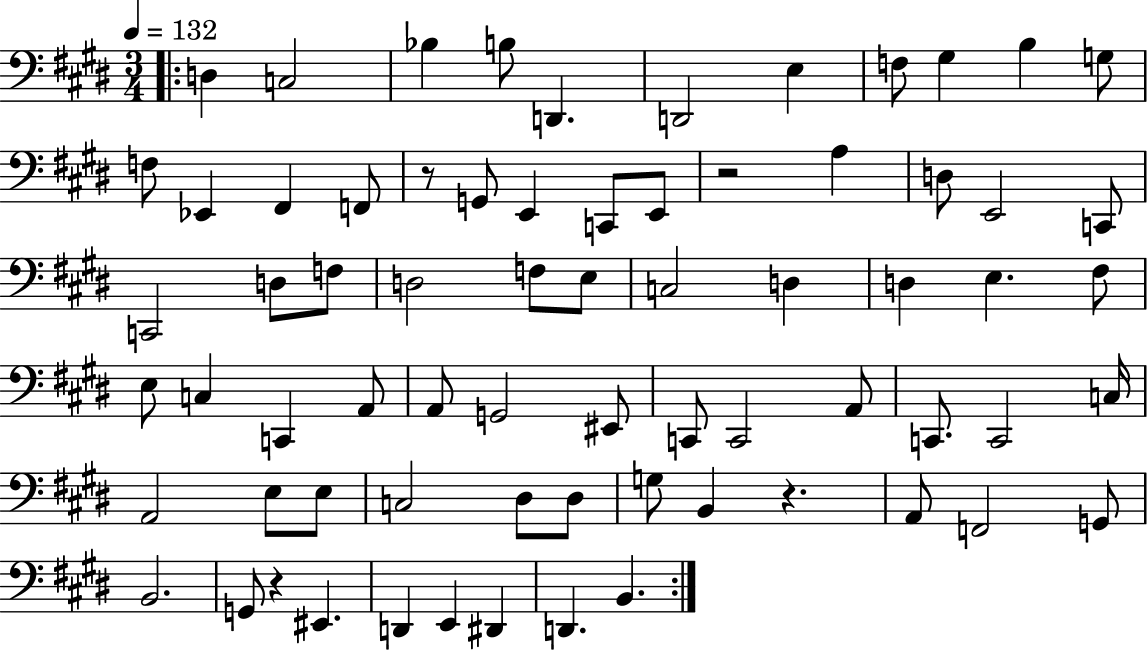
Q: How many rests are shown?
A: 4